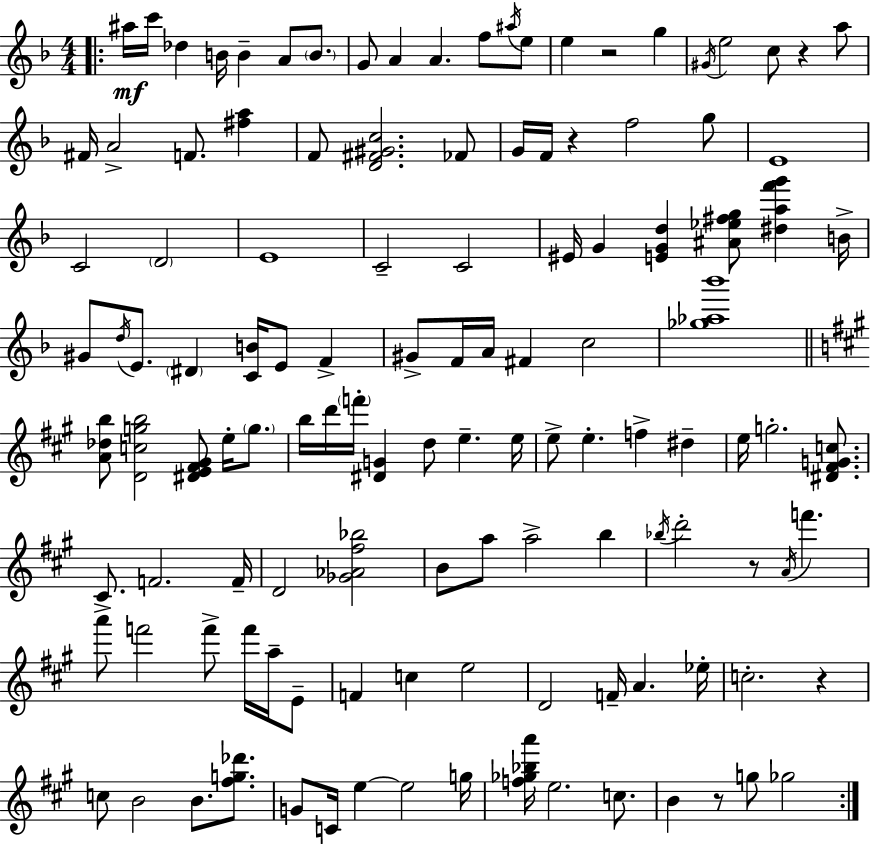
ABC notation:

X:1
T:
M:4/4
L:1/8
K:F
|: !mf!^a/2 c'/2 _d2 =B/2 !tenuto!=B2 =A =B3/2 | G A2 A3 f {/^a/2} e | e2 z4 g2 | {/^G/2} e4 c z2 a |
^F/2 !accent!A4 =F3/2 [^fa]2 | F [D^F^Gc]6 _F | G/2 F/2 z2 f4 g | E8 |
C4 D4 | E8 | !tenuto!C4 C4 | ^E/2 G2 [=EGd]2 [^A_e^fg] [^d=a=f'g']2 !accent!=B/2 |
^G {/d/2} E3/2 ^D2 [C=B]/2 E !accent!F2 | !accent!^G F/2 A/2 ^F2 c4 | [_g_ab']8 ||
K:A
[A_db] [=D=c=gb]4 [^DEF^G] .e/2 =g3/2 | b/2 d'/2 .=f'/2 [^D=G]2 =d !tenuto!e3 e/2 | !accent!e .e3 !accent!=f2 !tenuto!^d2 | e/2 .=g6 [^DF=G=c]3/2 |
!accent!C3/2 =F6 !tenuto!=F/2 | D4 [_G_Af_b]4 | B a !accent!a4 b2 | {/_b/2} .d'4 z {/A/2} =f'3 |
a' =f'4 !accent!=f' =f'/2 !tenuto!a/2 !tenuto!E | =F2 =c2 e4 | D4 !tenuto!=F/2 A3 ._e/2 | .=c6 z2 |
=c B4 B3/2 [f=g_d']3/2 | =G =C/2 e2- e4 =g/2 | [=f_g_ba']/2 e6 =c3/2 | B2 z =g _g4 :|